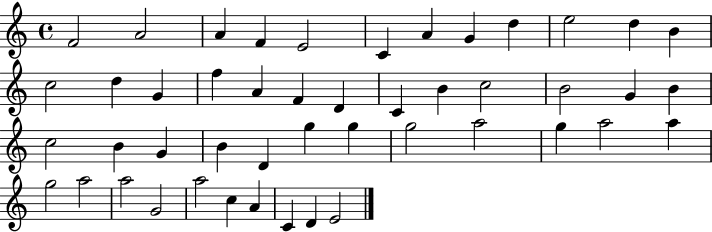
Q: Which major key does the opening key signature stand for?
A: C major